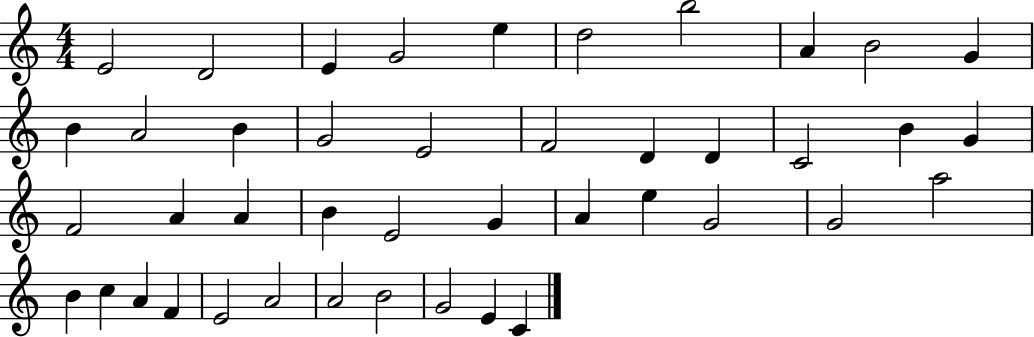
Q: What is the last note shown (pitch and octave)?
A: C4